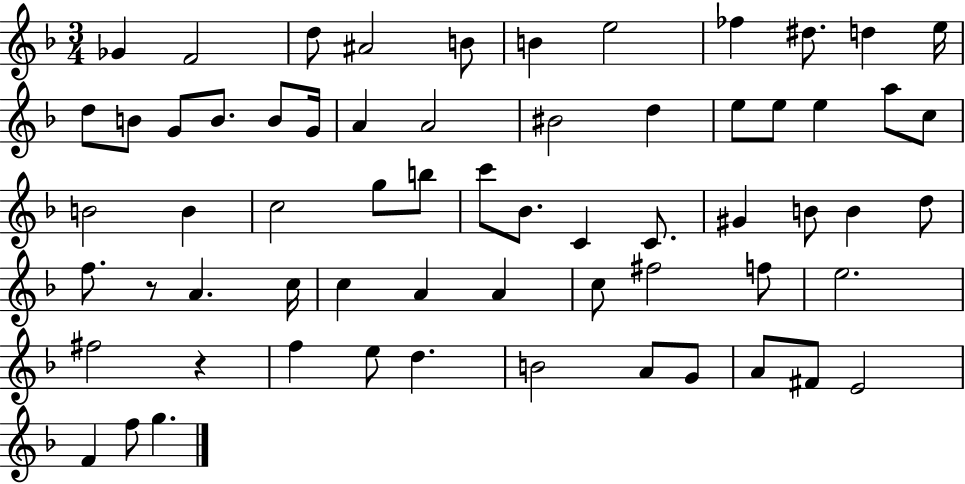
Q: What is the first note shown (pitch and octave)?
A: Gb4